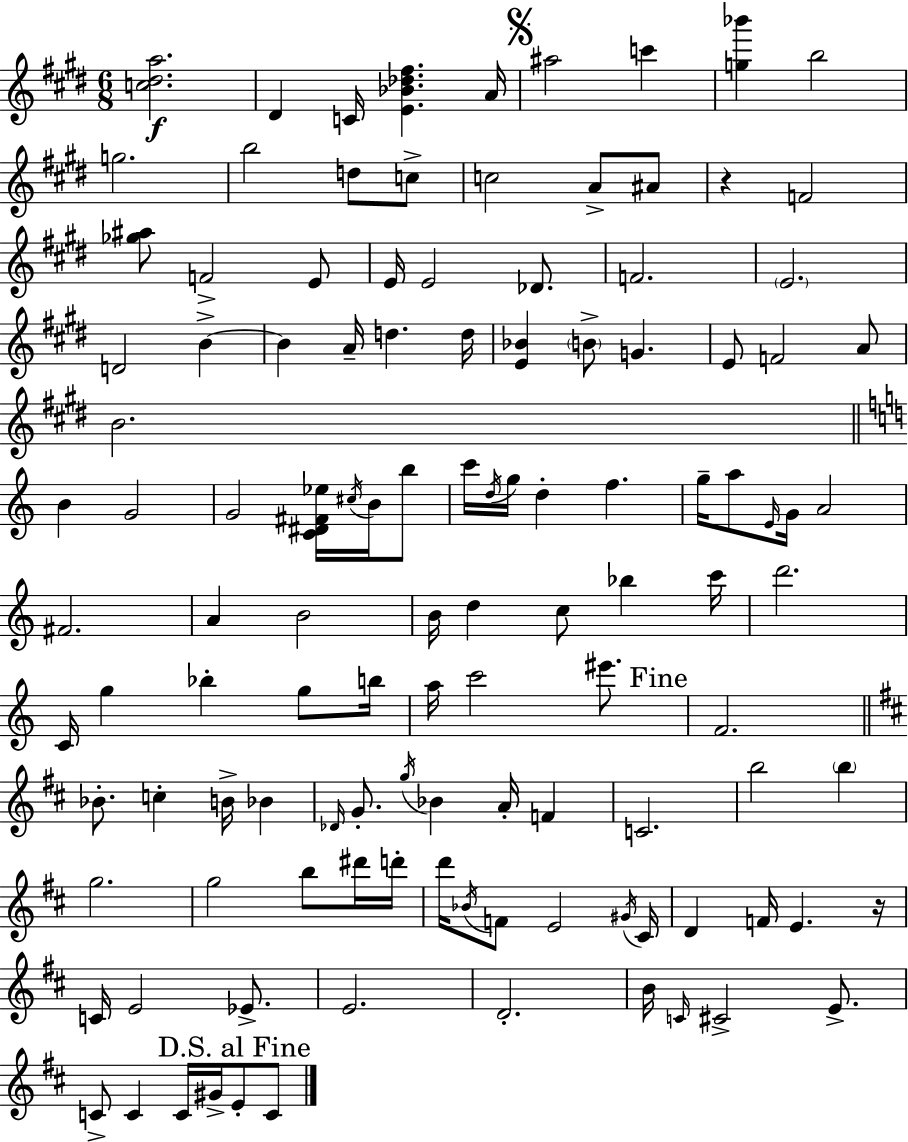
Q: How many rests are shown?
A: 2